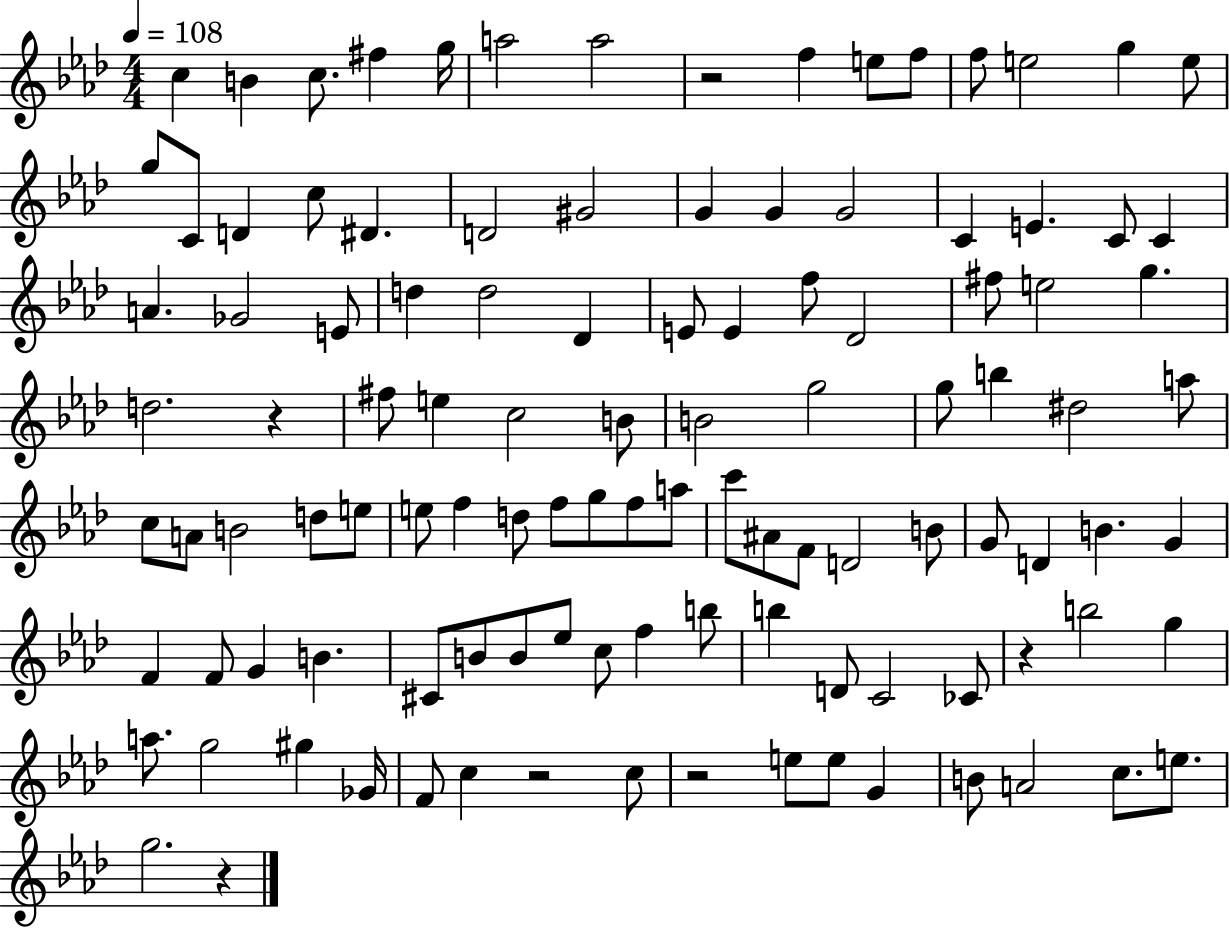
{
  \clef treble
  \numericTimeSignature
  \time 4/4
  \key aes \major
  \tempo 4 = 108
  c''4 b'4 c''8. fis''4 g''16 | a''2 a''2 | r2 f''4 e''8 f''8 | f''8 e''2 g''4 e''8 | \break g''8 c'8 d'4 c''8 dis'4. | d'2 gis'2 | g'4 g'4 g'2 | c'4 e'4. c'8 c'4 | \break a'4. ges'2 e'8 | d''4 d''2 des'4 | e'8 e'4 f''8 des'2 | fis''8 e''2 g''4. | \break d''2. r4 | fis''8 e''4 c''2 b'8 | b'2 g''2 | g''8 b''4 dis''2 a''8 | \break c''8 a'8 b'2 d''8 e''8 | e''8 f''4 d''8 f''8 g''8 f''8 a''8 | c'''8 ais'8 f'8 d'2 b'8 | g'8 d'4 b'4. g'4 | \break f'4 f'8 g'4 b'4. | cis'8 b'8 b'8 ees''8 c''8 f''4 b''8 | b''4 d'8 c'2 ces'8 | r4 b''2 g''4 | \break a''8. g''2 gis''4 ges'16 | f'8 c''4 r2 c''8 | r2 e''8 e''8 g'4 | b'8 a'2 c''8. e''8. | \break g''2. r4 | \bar "|."
}